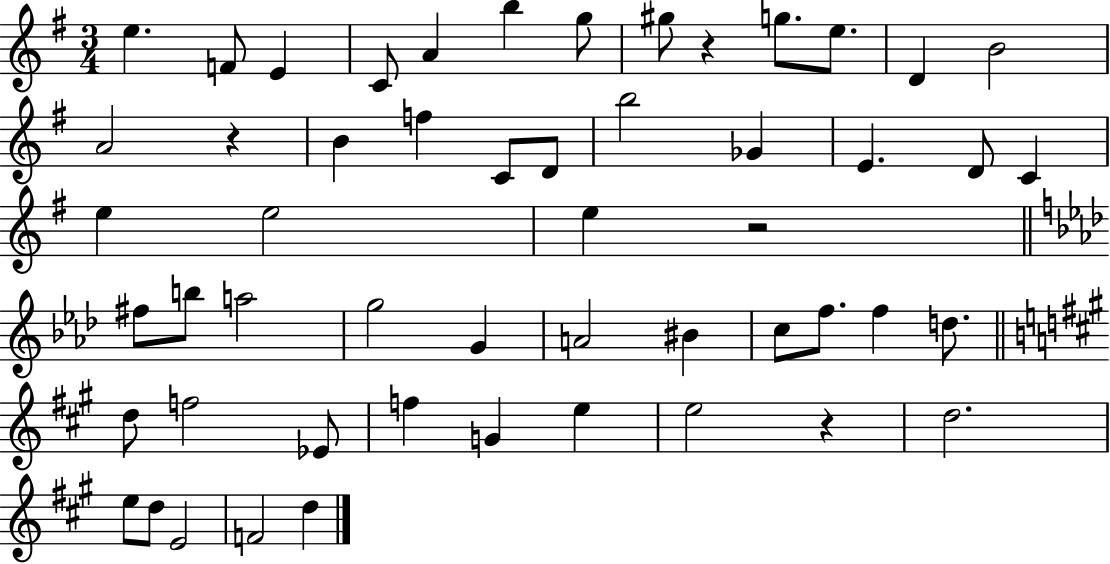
{
  \clef treble
  \numericTimeSignature
  \time 3/4
  \key g \major
  e''4. f'8 e'4 | c'8 a'4 b''4 g''8 | gis''8 r4 g''8. e''8. | d'4 b'2 | \break a'2 r4 | b'4 f''4 c'8 d'8 | b''2 ges'4 | e'4. d'8 c'4 | \break e''4 e''2 | e''4 r2 | \bar "||" \break \key f \minor fis''8 b''8 a''2 | g''2 g'4 | a'2 bis'4 | c''8 f''8. f''4 d''8. | \break \bar "||" \break \key a \major d''8 f''2 ees'8 | f''4 g'4 e''4 | e''2 r4 | d''2. | \break e''8 d''8 e'2 | f'2 d''4 | \bar "|."
}